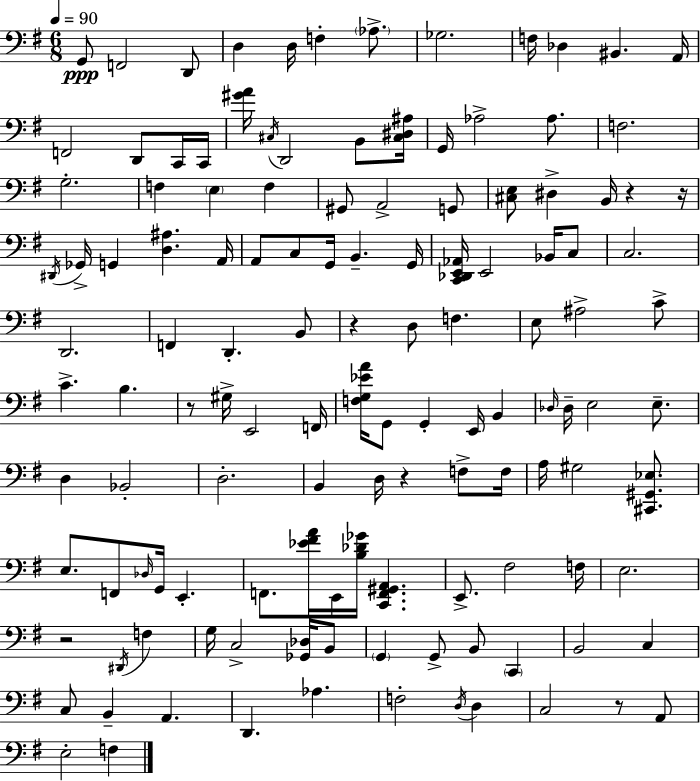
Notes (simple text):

G2/e F2/h D2/e D3/q D3/s F3/q Ab3/e. Gb3/h. F3/s Db3/q B#2/q. A2/s F2/h D2/e C2/s C2/s [G#4,A4]/s {C#3/s} D2/h B2/e [C#3,D#3,A#3]/s G2/s Ab3/h Ab3/e. F3/h. G3/h. F3/q E3/q F3/q G#2/e A2/h G2/e [C#3,E3]/e D#3/q B2/s R/q R/s {D#2/s} Gb2/s G2/q [D3,A#3]/q. A2/s A2/e C3/e G2/s B2/q. G2/s [C2,Db2,E2,Ab2]/s E2/h Bb2/s C3/e C3/h. D2/h. F2/q D2/q. B2/e R/q D3/e F3/q. E3/e A#3/h C4/e C4/q. B3/q. R/e G#3/s E2/h F2/s [F3,G3,Eb4,A4]/s G2/e G2/q E2/s B2/q {Db3/s} Db3/s E3/h E3/e. D3/q Bb2/h D3/h. B2/q D3/s R/q F3/e F3/s A3/s G#3/h [C#2,G#2,Eb3]/e. E3/e. F2/e {Db3/s} G2/s E2/q. F2/e. [Eb4,F#4,A4]/s E2/s [B3,Db4,Gb4]/s [C2,F2,G#2,A2]/q. E2/e. F#3/h F3/s E3/h. R/h {D#2/s} F3/q G3/s C3/h [Gb2,Db3]/s B2/e G2/q G2/e B2/e C2/q B2/h C3/q C3/e B2/q A2/q. D2/q. Ab3/q. F3/h {D3/s} D3/q C3/h R/e A2/e E3/h F3/q